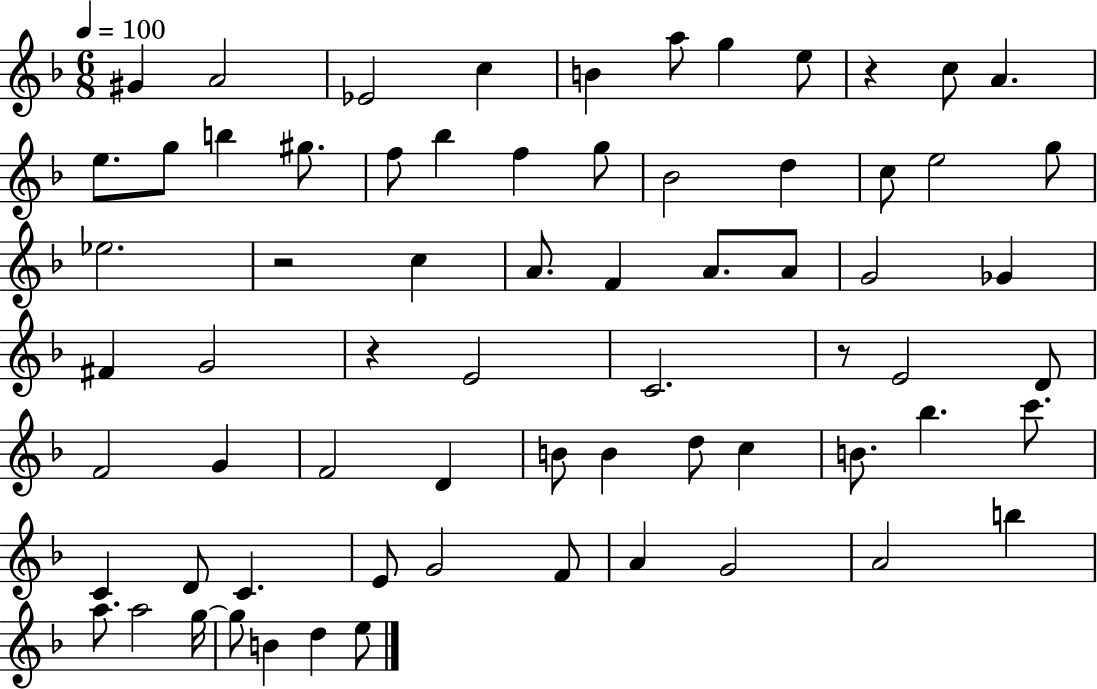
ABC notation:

X:1
T:
M:6/8
L:1/8
Q:1/4=100
K:F
^G2 A4 | _E4 c2 | =B2 a g2 e | z2 c A3 |
e3/2 g =b2 ^g3/2 | f b2 f2 g | B4 d2 | c e4 g |
_e6 | z4 c2 | A3/2 F2 A3/2 A | G4 _G2 |
^F2 G4 | z2 E4 | C6 | z E4 D |
F4 G2 | F4 D2 | =B =B2 d c2 | =B3/2 _b3 c'3/2 |
C2 D C3 | E G4 F | A2 G4 | A4 =b2 |
a3/2 a4 g/2- | g =B2 d2 e |]